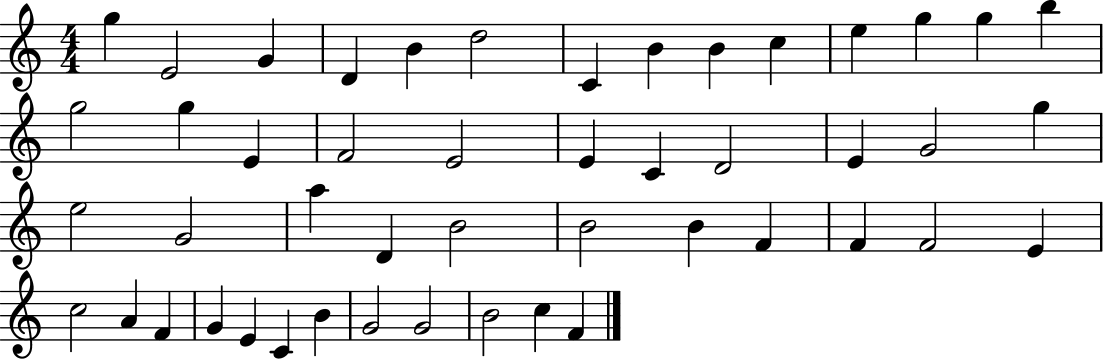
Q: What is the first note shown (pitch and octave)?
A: G5